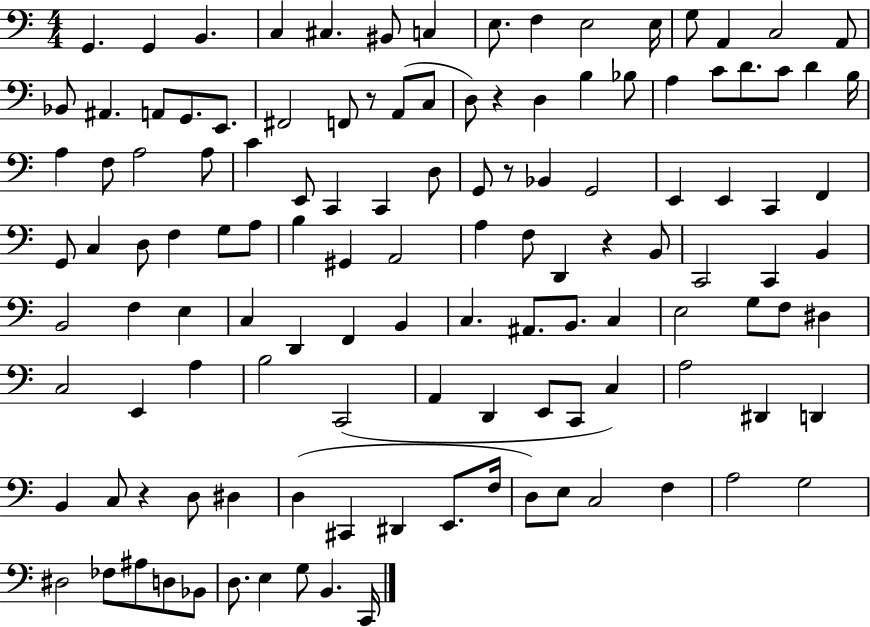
G2/q. G2/q B2/q. C3/q C#3/q. B#2/e C3/q E3/e. F3/q E3/h E3/s G3/e A2/q C3/h A2/e Bb2/e A#2/q. A2/e G2/e. E2/e. F#2/h F2/e R/e A2/e C3/e D3/e R/q D3/q B3/q Bb3/e A3/q C4/e D4/e. C4/e D4/q B3/s A3/q F3/e A3/h A3/e C4/q E2/e C2/q C2/q D3/e G2/e R/e Bb2/q G2/h E2/q E2/q C2/q F2/q G2/e C3/q D3/e F3/q G3/e A3/e B3/q G#2/q A2/h A3/q F3/e D2/q R/q B2/e C2/h C2/q B2/q B2/h F3/q E3/q C3/q D2/q F2/q B2/q C3/q. A#2/e. B2/e. C3/q E3/h G3/e F3/e D#3/q C3/h E2/q A3/q B3/h C2/h A2/q D2/q E2/e C2/e C3/q A3/h D#2/q D2/q B2/q C3/e R/q D3/e D#3/q D3/q C#2/q D#2/q E2/e. F3/s D3/e E3/e C3/h F3/q A3/h G3/h D#3/h Fb3/e A#3/e D3/e Bb2/e D3/e. E3/q G3/e B2/q. C2/s